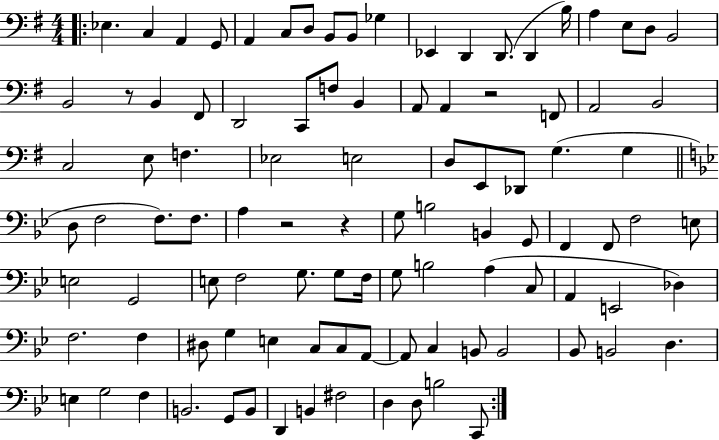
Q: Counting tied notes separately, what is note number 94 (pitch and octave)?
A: D3